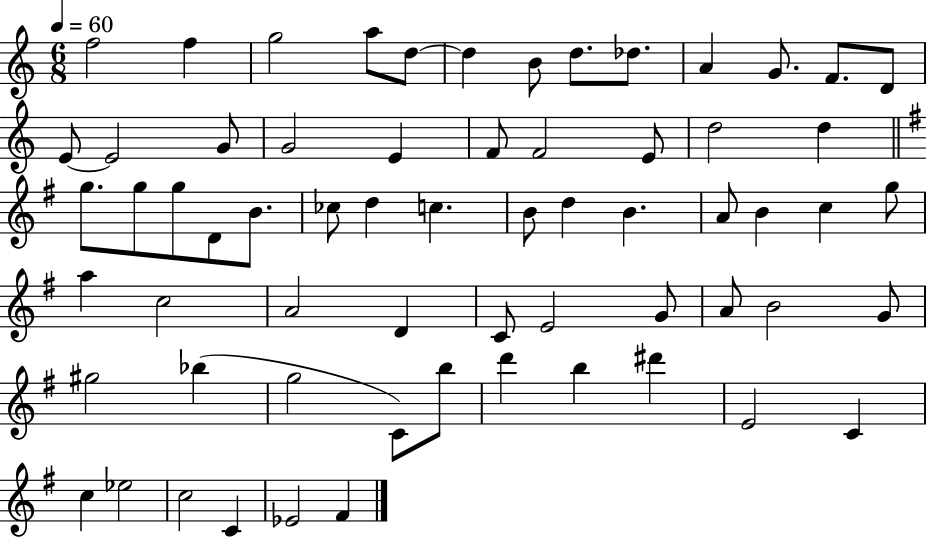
{
  \clef treble
  \numericTimeSignature
  \time 6/8
  \key c \major
  \tempo 4 = 60
  f''2 f''4 | g''2 a''8 d''8~ | d''4 b'8 d''8. des''8. | a'4 g'8. f'8. d'8 | \break e'8~ e'2 g'8 | g'2 e'4 | f'8 f'2 e'8 | d''2 d''4 | \break \bar "||" \break \key e \minor g''8. g''8 g''8 d'8 b'8. | ces''8 d''4 c''4. | b'8 d''4 b'4. | a'8 b'4 c''4 g''8 | \break a''4 c''2 | a'2 d'4 | c'8 e'2 g'8 | a'8 b'2 g'8 | \break gis''2 bes''4( | g''2 c'8) b''8 | d'''4 b''4 dis'''4 | e'2 c'4 | \break c''4 ees''2 | c''2 c'4 | ees'2 fis'4 | \bar "|."
}